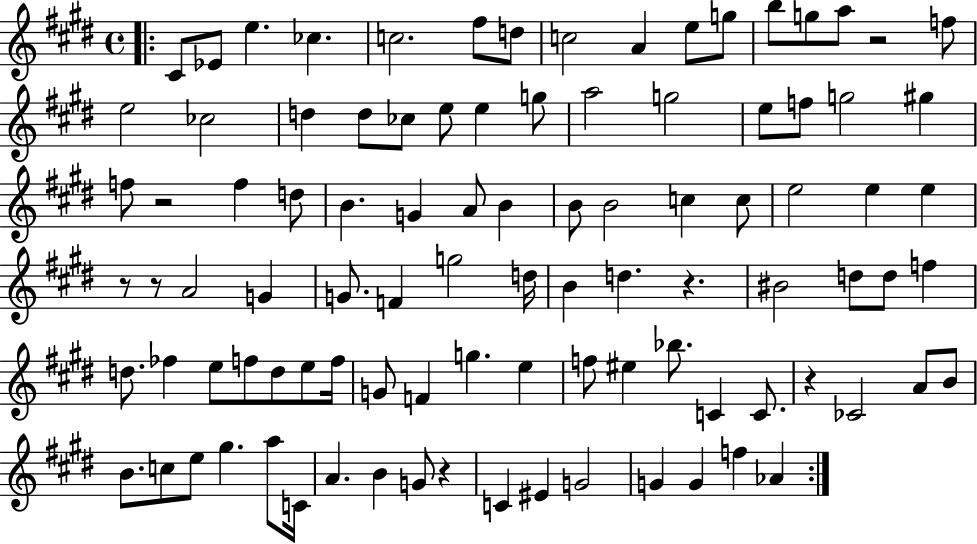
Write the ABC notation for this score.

X:1
T:
M:C
L:1/8
K:E
|: C _E =e3 _c3 | =c6 f =d | =c4 A2 e =g | b =g a z4 =f |
e4 _c4 | =d2 =d _c e e2 =g | a4 =g4 | e =f =g4 ^g2 |
=f z4 =f2 =d | B3 =G2 A B2 | B B4 =c2 =c | e4 e2 e2 |
z z A4 =G2 | =G3/2 =F2 =g4 =d/2 | B2 =d3 z3 | ^B4 =d =d =f2 |
=d3/2 _f2 e =f =d e =f/2 | =G =F2 =g3 e2 | =f ^e2 _b3/2 =C2 =C3/2 | z2 _C4 A B |
B3/2 =c e g3 a =C/2 | A3 B2 =G z2 | =C2 ^E2 =G4 | =G2 =G2 =f2 _A2 :|